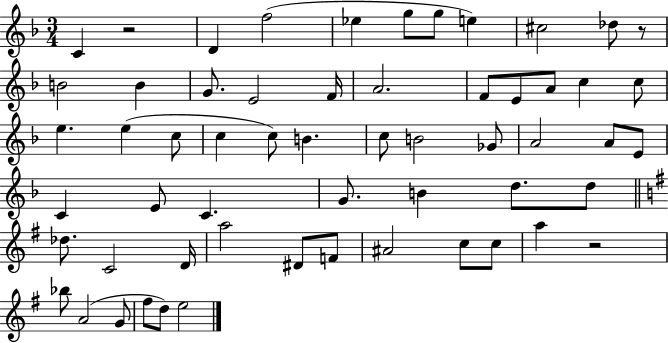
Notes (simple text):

C4/q R/h D4/q F5/h Eb5/q G5/e G5/e E5/q C#5/h Db5/e R/e B4/h B4/q G4/e. E4/h F4/s A4/h. F4/e E4/e A4/e C5/q C5/e E5/q. E5/q C5/e C5/q C5/e B4/q. C5/e B4/h Gb4/e A4/h A4/e E4/e C4/q E4/e C4/q. G4/e. B4/q D5/e. D5/e Db5/e. C4/h D4/s A5/h D#4/e F4/e A#4/h C5/e C5/e A5/q R/h Bb5/e A4/h G4/e F#5/e D5/e E5/h